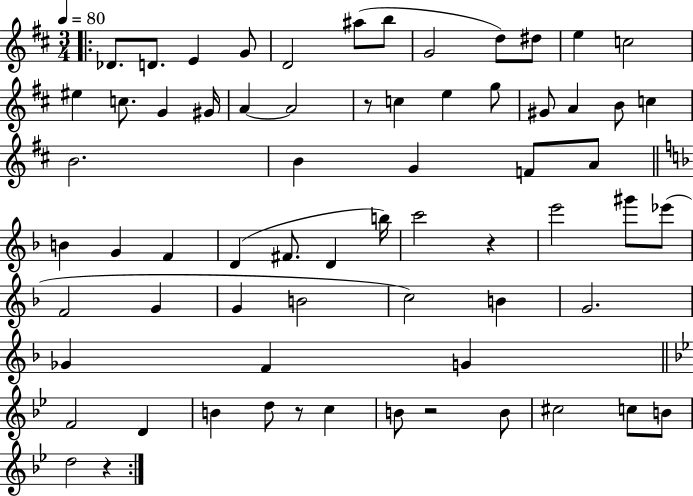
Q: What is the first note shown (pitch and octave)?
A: Db4